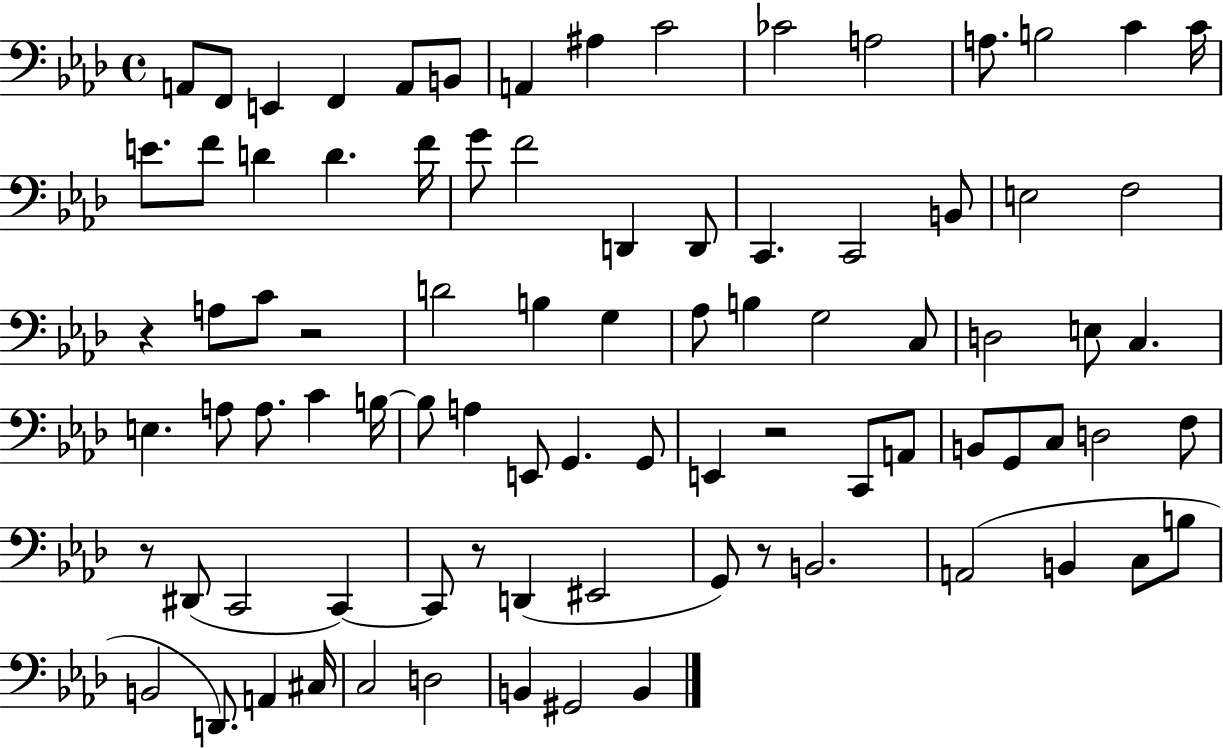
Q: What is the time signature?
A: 4/4